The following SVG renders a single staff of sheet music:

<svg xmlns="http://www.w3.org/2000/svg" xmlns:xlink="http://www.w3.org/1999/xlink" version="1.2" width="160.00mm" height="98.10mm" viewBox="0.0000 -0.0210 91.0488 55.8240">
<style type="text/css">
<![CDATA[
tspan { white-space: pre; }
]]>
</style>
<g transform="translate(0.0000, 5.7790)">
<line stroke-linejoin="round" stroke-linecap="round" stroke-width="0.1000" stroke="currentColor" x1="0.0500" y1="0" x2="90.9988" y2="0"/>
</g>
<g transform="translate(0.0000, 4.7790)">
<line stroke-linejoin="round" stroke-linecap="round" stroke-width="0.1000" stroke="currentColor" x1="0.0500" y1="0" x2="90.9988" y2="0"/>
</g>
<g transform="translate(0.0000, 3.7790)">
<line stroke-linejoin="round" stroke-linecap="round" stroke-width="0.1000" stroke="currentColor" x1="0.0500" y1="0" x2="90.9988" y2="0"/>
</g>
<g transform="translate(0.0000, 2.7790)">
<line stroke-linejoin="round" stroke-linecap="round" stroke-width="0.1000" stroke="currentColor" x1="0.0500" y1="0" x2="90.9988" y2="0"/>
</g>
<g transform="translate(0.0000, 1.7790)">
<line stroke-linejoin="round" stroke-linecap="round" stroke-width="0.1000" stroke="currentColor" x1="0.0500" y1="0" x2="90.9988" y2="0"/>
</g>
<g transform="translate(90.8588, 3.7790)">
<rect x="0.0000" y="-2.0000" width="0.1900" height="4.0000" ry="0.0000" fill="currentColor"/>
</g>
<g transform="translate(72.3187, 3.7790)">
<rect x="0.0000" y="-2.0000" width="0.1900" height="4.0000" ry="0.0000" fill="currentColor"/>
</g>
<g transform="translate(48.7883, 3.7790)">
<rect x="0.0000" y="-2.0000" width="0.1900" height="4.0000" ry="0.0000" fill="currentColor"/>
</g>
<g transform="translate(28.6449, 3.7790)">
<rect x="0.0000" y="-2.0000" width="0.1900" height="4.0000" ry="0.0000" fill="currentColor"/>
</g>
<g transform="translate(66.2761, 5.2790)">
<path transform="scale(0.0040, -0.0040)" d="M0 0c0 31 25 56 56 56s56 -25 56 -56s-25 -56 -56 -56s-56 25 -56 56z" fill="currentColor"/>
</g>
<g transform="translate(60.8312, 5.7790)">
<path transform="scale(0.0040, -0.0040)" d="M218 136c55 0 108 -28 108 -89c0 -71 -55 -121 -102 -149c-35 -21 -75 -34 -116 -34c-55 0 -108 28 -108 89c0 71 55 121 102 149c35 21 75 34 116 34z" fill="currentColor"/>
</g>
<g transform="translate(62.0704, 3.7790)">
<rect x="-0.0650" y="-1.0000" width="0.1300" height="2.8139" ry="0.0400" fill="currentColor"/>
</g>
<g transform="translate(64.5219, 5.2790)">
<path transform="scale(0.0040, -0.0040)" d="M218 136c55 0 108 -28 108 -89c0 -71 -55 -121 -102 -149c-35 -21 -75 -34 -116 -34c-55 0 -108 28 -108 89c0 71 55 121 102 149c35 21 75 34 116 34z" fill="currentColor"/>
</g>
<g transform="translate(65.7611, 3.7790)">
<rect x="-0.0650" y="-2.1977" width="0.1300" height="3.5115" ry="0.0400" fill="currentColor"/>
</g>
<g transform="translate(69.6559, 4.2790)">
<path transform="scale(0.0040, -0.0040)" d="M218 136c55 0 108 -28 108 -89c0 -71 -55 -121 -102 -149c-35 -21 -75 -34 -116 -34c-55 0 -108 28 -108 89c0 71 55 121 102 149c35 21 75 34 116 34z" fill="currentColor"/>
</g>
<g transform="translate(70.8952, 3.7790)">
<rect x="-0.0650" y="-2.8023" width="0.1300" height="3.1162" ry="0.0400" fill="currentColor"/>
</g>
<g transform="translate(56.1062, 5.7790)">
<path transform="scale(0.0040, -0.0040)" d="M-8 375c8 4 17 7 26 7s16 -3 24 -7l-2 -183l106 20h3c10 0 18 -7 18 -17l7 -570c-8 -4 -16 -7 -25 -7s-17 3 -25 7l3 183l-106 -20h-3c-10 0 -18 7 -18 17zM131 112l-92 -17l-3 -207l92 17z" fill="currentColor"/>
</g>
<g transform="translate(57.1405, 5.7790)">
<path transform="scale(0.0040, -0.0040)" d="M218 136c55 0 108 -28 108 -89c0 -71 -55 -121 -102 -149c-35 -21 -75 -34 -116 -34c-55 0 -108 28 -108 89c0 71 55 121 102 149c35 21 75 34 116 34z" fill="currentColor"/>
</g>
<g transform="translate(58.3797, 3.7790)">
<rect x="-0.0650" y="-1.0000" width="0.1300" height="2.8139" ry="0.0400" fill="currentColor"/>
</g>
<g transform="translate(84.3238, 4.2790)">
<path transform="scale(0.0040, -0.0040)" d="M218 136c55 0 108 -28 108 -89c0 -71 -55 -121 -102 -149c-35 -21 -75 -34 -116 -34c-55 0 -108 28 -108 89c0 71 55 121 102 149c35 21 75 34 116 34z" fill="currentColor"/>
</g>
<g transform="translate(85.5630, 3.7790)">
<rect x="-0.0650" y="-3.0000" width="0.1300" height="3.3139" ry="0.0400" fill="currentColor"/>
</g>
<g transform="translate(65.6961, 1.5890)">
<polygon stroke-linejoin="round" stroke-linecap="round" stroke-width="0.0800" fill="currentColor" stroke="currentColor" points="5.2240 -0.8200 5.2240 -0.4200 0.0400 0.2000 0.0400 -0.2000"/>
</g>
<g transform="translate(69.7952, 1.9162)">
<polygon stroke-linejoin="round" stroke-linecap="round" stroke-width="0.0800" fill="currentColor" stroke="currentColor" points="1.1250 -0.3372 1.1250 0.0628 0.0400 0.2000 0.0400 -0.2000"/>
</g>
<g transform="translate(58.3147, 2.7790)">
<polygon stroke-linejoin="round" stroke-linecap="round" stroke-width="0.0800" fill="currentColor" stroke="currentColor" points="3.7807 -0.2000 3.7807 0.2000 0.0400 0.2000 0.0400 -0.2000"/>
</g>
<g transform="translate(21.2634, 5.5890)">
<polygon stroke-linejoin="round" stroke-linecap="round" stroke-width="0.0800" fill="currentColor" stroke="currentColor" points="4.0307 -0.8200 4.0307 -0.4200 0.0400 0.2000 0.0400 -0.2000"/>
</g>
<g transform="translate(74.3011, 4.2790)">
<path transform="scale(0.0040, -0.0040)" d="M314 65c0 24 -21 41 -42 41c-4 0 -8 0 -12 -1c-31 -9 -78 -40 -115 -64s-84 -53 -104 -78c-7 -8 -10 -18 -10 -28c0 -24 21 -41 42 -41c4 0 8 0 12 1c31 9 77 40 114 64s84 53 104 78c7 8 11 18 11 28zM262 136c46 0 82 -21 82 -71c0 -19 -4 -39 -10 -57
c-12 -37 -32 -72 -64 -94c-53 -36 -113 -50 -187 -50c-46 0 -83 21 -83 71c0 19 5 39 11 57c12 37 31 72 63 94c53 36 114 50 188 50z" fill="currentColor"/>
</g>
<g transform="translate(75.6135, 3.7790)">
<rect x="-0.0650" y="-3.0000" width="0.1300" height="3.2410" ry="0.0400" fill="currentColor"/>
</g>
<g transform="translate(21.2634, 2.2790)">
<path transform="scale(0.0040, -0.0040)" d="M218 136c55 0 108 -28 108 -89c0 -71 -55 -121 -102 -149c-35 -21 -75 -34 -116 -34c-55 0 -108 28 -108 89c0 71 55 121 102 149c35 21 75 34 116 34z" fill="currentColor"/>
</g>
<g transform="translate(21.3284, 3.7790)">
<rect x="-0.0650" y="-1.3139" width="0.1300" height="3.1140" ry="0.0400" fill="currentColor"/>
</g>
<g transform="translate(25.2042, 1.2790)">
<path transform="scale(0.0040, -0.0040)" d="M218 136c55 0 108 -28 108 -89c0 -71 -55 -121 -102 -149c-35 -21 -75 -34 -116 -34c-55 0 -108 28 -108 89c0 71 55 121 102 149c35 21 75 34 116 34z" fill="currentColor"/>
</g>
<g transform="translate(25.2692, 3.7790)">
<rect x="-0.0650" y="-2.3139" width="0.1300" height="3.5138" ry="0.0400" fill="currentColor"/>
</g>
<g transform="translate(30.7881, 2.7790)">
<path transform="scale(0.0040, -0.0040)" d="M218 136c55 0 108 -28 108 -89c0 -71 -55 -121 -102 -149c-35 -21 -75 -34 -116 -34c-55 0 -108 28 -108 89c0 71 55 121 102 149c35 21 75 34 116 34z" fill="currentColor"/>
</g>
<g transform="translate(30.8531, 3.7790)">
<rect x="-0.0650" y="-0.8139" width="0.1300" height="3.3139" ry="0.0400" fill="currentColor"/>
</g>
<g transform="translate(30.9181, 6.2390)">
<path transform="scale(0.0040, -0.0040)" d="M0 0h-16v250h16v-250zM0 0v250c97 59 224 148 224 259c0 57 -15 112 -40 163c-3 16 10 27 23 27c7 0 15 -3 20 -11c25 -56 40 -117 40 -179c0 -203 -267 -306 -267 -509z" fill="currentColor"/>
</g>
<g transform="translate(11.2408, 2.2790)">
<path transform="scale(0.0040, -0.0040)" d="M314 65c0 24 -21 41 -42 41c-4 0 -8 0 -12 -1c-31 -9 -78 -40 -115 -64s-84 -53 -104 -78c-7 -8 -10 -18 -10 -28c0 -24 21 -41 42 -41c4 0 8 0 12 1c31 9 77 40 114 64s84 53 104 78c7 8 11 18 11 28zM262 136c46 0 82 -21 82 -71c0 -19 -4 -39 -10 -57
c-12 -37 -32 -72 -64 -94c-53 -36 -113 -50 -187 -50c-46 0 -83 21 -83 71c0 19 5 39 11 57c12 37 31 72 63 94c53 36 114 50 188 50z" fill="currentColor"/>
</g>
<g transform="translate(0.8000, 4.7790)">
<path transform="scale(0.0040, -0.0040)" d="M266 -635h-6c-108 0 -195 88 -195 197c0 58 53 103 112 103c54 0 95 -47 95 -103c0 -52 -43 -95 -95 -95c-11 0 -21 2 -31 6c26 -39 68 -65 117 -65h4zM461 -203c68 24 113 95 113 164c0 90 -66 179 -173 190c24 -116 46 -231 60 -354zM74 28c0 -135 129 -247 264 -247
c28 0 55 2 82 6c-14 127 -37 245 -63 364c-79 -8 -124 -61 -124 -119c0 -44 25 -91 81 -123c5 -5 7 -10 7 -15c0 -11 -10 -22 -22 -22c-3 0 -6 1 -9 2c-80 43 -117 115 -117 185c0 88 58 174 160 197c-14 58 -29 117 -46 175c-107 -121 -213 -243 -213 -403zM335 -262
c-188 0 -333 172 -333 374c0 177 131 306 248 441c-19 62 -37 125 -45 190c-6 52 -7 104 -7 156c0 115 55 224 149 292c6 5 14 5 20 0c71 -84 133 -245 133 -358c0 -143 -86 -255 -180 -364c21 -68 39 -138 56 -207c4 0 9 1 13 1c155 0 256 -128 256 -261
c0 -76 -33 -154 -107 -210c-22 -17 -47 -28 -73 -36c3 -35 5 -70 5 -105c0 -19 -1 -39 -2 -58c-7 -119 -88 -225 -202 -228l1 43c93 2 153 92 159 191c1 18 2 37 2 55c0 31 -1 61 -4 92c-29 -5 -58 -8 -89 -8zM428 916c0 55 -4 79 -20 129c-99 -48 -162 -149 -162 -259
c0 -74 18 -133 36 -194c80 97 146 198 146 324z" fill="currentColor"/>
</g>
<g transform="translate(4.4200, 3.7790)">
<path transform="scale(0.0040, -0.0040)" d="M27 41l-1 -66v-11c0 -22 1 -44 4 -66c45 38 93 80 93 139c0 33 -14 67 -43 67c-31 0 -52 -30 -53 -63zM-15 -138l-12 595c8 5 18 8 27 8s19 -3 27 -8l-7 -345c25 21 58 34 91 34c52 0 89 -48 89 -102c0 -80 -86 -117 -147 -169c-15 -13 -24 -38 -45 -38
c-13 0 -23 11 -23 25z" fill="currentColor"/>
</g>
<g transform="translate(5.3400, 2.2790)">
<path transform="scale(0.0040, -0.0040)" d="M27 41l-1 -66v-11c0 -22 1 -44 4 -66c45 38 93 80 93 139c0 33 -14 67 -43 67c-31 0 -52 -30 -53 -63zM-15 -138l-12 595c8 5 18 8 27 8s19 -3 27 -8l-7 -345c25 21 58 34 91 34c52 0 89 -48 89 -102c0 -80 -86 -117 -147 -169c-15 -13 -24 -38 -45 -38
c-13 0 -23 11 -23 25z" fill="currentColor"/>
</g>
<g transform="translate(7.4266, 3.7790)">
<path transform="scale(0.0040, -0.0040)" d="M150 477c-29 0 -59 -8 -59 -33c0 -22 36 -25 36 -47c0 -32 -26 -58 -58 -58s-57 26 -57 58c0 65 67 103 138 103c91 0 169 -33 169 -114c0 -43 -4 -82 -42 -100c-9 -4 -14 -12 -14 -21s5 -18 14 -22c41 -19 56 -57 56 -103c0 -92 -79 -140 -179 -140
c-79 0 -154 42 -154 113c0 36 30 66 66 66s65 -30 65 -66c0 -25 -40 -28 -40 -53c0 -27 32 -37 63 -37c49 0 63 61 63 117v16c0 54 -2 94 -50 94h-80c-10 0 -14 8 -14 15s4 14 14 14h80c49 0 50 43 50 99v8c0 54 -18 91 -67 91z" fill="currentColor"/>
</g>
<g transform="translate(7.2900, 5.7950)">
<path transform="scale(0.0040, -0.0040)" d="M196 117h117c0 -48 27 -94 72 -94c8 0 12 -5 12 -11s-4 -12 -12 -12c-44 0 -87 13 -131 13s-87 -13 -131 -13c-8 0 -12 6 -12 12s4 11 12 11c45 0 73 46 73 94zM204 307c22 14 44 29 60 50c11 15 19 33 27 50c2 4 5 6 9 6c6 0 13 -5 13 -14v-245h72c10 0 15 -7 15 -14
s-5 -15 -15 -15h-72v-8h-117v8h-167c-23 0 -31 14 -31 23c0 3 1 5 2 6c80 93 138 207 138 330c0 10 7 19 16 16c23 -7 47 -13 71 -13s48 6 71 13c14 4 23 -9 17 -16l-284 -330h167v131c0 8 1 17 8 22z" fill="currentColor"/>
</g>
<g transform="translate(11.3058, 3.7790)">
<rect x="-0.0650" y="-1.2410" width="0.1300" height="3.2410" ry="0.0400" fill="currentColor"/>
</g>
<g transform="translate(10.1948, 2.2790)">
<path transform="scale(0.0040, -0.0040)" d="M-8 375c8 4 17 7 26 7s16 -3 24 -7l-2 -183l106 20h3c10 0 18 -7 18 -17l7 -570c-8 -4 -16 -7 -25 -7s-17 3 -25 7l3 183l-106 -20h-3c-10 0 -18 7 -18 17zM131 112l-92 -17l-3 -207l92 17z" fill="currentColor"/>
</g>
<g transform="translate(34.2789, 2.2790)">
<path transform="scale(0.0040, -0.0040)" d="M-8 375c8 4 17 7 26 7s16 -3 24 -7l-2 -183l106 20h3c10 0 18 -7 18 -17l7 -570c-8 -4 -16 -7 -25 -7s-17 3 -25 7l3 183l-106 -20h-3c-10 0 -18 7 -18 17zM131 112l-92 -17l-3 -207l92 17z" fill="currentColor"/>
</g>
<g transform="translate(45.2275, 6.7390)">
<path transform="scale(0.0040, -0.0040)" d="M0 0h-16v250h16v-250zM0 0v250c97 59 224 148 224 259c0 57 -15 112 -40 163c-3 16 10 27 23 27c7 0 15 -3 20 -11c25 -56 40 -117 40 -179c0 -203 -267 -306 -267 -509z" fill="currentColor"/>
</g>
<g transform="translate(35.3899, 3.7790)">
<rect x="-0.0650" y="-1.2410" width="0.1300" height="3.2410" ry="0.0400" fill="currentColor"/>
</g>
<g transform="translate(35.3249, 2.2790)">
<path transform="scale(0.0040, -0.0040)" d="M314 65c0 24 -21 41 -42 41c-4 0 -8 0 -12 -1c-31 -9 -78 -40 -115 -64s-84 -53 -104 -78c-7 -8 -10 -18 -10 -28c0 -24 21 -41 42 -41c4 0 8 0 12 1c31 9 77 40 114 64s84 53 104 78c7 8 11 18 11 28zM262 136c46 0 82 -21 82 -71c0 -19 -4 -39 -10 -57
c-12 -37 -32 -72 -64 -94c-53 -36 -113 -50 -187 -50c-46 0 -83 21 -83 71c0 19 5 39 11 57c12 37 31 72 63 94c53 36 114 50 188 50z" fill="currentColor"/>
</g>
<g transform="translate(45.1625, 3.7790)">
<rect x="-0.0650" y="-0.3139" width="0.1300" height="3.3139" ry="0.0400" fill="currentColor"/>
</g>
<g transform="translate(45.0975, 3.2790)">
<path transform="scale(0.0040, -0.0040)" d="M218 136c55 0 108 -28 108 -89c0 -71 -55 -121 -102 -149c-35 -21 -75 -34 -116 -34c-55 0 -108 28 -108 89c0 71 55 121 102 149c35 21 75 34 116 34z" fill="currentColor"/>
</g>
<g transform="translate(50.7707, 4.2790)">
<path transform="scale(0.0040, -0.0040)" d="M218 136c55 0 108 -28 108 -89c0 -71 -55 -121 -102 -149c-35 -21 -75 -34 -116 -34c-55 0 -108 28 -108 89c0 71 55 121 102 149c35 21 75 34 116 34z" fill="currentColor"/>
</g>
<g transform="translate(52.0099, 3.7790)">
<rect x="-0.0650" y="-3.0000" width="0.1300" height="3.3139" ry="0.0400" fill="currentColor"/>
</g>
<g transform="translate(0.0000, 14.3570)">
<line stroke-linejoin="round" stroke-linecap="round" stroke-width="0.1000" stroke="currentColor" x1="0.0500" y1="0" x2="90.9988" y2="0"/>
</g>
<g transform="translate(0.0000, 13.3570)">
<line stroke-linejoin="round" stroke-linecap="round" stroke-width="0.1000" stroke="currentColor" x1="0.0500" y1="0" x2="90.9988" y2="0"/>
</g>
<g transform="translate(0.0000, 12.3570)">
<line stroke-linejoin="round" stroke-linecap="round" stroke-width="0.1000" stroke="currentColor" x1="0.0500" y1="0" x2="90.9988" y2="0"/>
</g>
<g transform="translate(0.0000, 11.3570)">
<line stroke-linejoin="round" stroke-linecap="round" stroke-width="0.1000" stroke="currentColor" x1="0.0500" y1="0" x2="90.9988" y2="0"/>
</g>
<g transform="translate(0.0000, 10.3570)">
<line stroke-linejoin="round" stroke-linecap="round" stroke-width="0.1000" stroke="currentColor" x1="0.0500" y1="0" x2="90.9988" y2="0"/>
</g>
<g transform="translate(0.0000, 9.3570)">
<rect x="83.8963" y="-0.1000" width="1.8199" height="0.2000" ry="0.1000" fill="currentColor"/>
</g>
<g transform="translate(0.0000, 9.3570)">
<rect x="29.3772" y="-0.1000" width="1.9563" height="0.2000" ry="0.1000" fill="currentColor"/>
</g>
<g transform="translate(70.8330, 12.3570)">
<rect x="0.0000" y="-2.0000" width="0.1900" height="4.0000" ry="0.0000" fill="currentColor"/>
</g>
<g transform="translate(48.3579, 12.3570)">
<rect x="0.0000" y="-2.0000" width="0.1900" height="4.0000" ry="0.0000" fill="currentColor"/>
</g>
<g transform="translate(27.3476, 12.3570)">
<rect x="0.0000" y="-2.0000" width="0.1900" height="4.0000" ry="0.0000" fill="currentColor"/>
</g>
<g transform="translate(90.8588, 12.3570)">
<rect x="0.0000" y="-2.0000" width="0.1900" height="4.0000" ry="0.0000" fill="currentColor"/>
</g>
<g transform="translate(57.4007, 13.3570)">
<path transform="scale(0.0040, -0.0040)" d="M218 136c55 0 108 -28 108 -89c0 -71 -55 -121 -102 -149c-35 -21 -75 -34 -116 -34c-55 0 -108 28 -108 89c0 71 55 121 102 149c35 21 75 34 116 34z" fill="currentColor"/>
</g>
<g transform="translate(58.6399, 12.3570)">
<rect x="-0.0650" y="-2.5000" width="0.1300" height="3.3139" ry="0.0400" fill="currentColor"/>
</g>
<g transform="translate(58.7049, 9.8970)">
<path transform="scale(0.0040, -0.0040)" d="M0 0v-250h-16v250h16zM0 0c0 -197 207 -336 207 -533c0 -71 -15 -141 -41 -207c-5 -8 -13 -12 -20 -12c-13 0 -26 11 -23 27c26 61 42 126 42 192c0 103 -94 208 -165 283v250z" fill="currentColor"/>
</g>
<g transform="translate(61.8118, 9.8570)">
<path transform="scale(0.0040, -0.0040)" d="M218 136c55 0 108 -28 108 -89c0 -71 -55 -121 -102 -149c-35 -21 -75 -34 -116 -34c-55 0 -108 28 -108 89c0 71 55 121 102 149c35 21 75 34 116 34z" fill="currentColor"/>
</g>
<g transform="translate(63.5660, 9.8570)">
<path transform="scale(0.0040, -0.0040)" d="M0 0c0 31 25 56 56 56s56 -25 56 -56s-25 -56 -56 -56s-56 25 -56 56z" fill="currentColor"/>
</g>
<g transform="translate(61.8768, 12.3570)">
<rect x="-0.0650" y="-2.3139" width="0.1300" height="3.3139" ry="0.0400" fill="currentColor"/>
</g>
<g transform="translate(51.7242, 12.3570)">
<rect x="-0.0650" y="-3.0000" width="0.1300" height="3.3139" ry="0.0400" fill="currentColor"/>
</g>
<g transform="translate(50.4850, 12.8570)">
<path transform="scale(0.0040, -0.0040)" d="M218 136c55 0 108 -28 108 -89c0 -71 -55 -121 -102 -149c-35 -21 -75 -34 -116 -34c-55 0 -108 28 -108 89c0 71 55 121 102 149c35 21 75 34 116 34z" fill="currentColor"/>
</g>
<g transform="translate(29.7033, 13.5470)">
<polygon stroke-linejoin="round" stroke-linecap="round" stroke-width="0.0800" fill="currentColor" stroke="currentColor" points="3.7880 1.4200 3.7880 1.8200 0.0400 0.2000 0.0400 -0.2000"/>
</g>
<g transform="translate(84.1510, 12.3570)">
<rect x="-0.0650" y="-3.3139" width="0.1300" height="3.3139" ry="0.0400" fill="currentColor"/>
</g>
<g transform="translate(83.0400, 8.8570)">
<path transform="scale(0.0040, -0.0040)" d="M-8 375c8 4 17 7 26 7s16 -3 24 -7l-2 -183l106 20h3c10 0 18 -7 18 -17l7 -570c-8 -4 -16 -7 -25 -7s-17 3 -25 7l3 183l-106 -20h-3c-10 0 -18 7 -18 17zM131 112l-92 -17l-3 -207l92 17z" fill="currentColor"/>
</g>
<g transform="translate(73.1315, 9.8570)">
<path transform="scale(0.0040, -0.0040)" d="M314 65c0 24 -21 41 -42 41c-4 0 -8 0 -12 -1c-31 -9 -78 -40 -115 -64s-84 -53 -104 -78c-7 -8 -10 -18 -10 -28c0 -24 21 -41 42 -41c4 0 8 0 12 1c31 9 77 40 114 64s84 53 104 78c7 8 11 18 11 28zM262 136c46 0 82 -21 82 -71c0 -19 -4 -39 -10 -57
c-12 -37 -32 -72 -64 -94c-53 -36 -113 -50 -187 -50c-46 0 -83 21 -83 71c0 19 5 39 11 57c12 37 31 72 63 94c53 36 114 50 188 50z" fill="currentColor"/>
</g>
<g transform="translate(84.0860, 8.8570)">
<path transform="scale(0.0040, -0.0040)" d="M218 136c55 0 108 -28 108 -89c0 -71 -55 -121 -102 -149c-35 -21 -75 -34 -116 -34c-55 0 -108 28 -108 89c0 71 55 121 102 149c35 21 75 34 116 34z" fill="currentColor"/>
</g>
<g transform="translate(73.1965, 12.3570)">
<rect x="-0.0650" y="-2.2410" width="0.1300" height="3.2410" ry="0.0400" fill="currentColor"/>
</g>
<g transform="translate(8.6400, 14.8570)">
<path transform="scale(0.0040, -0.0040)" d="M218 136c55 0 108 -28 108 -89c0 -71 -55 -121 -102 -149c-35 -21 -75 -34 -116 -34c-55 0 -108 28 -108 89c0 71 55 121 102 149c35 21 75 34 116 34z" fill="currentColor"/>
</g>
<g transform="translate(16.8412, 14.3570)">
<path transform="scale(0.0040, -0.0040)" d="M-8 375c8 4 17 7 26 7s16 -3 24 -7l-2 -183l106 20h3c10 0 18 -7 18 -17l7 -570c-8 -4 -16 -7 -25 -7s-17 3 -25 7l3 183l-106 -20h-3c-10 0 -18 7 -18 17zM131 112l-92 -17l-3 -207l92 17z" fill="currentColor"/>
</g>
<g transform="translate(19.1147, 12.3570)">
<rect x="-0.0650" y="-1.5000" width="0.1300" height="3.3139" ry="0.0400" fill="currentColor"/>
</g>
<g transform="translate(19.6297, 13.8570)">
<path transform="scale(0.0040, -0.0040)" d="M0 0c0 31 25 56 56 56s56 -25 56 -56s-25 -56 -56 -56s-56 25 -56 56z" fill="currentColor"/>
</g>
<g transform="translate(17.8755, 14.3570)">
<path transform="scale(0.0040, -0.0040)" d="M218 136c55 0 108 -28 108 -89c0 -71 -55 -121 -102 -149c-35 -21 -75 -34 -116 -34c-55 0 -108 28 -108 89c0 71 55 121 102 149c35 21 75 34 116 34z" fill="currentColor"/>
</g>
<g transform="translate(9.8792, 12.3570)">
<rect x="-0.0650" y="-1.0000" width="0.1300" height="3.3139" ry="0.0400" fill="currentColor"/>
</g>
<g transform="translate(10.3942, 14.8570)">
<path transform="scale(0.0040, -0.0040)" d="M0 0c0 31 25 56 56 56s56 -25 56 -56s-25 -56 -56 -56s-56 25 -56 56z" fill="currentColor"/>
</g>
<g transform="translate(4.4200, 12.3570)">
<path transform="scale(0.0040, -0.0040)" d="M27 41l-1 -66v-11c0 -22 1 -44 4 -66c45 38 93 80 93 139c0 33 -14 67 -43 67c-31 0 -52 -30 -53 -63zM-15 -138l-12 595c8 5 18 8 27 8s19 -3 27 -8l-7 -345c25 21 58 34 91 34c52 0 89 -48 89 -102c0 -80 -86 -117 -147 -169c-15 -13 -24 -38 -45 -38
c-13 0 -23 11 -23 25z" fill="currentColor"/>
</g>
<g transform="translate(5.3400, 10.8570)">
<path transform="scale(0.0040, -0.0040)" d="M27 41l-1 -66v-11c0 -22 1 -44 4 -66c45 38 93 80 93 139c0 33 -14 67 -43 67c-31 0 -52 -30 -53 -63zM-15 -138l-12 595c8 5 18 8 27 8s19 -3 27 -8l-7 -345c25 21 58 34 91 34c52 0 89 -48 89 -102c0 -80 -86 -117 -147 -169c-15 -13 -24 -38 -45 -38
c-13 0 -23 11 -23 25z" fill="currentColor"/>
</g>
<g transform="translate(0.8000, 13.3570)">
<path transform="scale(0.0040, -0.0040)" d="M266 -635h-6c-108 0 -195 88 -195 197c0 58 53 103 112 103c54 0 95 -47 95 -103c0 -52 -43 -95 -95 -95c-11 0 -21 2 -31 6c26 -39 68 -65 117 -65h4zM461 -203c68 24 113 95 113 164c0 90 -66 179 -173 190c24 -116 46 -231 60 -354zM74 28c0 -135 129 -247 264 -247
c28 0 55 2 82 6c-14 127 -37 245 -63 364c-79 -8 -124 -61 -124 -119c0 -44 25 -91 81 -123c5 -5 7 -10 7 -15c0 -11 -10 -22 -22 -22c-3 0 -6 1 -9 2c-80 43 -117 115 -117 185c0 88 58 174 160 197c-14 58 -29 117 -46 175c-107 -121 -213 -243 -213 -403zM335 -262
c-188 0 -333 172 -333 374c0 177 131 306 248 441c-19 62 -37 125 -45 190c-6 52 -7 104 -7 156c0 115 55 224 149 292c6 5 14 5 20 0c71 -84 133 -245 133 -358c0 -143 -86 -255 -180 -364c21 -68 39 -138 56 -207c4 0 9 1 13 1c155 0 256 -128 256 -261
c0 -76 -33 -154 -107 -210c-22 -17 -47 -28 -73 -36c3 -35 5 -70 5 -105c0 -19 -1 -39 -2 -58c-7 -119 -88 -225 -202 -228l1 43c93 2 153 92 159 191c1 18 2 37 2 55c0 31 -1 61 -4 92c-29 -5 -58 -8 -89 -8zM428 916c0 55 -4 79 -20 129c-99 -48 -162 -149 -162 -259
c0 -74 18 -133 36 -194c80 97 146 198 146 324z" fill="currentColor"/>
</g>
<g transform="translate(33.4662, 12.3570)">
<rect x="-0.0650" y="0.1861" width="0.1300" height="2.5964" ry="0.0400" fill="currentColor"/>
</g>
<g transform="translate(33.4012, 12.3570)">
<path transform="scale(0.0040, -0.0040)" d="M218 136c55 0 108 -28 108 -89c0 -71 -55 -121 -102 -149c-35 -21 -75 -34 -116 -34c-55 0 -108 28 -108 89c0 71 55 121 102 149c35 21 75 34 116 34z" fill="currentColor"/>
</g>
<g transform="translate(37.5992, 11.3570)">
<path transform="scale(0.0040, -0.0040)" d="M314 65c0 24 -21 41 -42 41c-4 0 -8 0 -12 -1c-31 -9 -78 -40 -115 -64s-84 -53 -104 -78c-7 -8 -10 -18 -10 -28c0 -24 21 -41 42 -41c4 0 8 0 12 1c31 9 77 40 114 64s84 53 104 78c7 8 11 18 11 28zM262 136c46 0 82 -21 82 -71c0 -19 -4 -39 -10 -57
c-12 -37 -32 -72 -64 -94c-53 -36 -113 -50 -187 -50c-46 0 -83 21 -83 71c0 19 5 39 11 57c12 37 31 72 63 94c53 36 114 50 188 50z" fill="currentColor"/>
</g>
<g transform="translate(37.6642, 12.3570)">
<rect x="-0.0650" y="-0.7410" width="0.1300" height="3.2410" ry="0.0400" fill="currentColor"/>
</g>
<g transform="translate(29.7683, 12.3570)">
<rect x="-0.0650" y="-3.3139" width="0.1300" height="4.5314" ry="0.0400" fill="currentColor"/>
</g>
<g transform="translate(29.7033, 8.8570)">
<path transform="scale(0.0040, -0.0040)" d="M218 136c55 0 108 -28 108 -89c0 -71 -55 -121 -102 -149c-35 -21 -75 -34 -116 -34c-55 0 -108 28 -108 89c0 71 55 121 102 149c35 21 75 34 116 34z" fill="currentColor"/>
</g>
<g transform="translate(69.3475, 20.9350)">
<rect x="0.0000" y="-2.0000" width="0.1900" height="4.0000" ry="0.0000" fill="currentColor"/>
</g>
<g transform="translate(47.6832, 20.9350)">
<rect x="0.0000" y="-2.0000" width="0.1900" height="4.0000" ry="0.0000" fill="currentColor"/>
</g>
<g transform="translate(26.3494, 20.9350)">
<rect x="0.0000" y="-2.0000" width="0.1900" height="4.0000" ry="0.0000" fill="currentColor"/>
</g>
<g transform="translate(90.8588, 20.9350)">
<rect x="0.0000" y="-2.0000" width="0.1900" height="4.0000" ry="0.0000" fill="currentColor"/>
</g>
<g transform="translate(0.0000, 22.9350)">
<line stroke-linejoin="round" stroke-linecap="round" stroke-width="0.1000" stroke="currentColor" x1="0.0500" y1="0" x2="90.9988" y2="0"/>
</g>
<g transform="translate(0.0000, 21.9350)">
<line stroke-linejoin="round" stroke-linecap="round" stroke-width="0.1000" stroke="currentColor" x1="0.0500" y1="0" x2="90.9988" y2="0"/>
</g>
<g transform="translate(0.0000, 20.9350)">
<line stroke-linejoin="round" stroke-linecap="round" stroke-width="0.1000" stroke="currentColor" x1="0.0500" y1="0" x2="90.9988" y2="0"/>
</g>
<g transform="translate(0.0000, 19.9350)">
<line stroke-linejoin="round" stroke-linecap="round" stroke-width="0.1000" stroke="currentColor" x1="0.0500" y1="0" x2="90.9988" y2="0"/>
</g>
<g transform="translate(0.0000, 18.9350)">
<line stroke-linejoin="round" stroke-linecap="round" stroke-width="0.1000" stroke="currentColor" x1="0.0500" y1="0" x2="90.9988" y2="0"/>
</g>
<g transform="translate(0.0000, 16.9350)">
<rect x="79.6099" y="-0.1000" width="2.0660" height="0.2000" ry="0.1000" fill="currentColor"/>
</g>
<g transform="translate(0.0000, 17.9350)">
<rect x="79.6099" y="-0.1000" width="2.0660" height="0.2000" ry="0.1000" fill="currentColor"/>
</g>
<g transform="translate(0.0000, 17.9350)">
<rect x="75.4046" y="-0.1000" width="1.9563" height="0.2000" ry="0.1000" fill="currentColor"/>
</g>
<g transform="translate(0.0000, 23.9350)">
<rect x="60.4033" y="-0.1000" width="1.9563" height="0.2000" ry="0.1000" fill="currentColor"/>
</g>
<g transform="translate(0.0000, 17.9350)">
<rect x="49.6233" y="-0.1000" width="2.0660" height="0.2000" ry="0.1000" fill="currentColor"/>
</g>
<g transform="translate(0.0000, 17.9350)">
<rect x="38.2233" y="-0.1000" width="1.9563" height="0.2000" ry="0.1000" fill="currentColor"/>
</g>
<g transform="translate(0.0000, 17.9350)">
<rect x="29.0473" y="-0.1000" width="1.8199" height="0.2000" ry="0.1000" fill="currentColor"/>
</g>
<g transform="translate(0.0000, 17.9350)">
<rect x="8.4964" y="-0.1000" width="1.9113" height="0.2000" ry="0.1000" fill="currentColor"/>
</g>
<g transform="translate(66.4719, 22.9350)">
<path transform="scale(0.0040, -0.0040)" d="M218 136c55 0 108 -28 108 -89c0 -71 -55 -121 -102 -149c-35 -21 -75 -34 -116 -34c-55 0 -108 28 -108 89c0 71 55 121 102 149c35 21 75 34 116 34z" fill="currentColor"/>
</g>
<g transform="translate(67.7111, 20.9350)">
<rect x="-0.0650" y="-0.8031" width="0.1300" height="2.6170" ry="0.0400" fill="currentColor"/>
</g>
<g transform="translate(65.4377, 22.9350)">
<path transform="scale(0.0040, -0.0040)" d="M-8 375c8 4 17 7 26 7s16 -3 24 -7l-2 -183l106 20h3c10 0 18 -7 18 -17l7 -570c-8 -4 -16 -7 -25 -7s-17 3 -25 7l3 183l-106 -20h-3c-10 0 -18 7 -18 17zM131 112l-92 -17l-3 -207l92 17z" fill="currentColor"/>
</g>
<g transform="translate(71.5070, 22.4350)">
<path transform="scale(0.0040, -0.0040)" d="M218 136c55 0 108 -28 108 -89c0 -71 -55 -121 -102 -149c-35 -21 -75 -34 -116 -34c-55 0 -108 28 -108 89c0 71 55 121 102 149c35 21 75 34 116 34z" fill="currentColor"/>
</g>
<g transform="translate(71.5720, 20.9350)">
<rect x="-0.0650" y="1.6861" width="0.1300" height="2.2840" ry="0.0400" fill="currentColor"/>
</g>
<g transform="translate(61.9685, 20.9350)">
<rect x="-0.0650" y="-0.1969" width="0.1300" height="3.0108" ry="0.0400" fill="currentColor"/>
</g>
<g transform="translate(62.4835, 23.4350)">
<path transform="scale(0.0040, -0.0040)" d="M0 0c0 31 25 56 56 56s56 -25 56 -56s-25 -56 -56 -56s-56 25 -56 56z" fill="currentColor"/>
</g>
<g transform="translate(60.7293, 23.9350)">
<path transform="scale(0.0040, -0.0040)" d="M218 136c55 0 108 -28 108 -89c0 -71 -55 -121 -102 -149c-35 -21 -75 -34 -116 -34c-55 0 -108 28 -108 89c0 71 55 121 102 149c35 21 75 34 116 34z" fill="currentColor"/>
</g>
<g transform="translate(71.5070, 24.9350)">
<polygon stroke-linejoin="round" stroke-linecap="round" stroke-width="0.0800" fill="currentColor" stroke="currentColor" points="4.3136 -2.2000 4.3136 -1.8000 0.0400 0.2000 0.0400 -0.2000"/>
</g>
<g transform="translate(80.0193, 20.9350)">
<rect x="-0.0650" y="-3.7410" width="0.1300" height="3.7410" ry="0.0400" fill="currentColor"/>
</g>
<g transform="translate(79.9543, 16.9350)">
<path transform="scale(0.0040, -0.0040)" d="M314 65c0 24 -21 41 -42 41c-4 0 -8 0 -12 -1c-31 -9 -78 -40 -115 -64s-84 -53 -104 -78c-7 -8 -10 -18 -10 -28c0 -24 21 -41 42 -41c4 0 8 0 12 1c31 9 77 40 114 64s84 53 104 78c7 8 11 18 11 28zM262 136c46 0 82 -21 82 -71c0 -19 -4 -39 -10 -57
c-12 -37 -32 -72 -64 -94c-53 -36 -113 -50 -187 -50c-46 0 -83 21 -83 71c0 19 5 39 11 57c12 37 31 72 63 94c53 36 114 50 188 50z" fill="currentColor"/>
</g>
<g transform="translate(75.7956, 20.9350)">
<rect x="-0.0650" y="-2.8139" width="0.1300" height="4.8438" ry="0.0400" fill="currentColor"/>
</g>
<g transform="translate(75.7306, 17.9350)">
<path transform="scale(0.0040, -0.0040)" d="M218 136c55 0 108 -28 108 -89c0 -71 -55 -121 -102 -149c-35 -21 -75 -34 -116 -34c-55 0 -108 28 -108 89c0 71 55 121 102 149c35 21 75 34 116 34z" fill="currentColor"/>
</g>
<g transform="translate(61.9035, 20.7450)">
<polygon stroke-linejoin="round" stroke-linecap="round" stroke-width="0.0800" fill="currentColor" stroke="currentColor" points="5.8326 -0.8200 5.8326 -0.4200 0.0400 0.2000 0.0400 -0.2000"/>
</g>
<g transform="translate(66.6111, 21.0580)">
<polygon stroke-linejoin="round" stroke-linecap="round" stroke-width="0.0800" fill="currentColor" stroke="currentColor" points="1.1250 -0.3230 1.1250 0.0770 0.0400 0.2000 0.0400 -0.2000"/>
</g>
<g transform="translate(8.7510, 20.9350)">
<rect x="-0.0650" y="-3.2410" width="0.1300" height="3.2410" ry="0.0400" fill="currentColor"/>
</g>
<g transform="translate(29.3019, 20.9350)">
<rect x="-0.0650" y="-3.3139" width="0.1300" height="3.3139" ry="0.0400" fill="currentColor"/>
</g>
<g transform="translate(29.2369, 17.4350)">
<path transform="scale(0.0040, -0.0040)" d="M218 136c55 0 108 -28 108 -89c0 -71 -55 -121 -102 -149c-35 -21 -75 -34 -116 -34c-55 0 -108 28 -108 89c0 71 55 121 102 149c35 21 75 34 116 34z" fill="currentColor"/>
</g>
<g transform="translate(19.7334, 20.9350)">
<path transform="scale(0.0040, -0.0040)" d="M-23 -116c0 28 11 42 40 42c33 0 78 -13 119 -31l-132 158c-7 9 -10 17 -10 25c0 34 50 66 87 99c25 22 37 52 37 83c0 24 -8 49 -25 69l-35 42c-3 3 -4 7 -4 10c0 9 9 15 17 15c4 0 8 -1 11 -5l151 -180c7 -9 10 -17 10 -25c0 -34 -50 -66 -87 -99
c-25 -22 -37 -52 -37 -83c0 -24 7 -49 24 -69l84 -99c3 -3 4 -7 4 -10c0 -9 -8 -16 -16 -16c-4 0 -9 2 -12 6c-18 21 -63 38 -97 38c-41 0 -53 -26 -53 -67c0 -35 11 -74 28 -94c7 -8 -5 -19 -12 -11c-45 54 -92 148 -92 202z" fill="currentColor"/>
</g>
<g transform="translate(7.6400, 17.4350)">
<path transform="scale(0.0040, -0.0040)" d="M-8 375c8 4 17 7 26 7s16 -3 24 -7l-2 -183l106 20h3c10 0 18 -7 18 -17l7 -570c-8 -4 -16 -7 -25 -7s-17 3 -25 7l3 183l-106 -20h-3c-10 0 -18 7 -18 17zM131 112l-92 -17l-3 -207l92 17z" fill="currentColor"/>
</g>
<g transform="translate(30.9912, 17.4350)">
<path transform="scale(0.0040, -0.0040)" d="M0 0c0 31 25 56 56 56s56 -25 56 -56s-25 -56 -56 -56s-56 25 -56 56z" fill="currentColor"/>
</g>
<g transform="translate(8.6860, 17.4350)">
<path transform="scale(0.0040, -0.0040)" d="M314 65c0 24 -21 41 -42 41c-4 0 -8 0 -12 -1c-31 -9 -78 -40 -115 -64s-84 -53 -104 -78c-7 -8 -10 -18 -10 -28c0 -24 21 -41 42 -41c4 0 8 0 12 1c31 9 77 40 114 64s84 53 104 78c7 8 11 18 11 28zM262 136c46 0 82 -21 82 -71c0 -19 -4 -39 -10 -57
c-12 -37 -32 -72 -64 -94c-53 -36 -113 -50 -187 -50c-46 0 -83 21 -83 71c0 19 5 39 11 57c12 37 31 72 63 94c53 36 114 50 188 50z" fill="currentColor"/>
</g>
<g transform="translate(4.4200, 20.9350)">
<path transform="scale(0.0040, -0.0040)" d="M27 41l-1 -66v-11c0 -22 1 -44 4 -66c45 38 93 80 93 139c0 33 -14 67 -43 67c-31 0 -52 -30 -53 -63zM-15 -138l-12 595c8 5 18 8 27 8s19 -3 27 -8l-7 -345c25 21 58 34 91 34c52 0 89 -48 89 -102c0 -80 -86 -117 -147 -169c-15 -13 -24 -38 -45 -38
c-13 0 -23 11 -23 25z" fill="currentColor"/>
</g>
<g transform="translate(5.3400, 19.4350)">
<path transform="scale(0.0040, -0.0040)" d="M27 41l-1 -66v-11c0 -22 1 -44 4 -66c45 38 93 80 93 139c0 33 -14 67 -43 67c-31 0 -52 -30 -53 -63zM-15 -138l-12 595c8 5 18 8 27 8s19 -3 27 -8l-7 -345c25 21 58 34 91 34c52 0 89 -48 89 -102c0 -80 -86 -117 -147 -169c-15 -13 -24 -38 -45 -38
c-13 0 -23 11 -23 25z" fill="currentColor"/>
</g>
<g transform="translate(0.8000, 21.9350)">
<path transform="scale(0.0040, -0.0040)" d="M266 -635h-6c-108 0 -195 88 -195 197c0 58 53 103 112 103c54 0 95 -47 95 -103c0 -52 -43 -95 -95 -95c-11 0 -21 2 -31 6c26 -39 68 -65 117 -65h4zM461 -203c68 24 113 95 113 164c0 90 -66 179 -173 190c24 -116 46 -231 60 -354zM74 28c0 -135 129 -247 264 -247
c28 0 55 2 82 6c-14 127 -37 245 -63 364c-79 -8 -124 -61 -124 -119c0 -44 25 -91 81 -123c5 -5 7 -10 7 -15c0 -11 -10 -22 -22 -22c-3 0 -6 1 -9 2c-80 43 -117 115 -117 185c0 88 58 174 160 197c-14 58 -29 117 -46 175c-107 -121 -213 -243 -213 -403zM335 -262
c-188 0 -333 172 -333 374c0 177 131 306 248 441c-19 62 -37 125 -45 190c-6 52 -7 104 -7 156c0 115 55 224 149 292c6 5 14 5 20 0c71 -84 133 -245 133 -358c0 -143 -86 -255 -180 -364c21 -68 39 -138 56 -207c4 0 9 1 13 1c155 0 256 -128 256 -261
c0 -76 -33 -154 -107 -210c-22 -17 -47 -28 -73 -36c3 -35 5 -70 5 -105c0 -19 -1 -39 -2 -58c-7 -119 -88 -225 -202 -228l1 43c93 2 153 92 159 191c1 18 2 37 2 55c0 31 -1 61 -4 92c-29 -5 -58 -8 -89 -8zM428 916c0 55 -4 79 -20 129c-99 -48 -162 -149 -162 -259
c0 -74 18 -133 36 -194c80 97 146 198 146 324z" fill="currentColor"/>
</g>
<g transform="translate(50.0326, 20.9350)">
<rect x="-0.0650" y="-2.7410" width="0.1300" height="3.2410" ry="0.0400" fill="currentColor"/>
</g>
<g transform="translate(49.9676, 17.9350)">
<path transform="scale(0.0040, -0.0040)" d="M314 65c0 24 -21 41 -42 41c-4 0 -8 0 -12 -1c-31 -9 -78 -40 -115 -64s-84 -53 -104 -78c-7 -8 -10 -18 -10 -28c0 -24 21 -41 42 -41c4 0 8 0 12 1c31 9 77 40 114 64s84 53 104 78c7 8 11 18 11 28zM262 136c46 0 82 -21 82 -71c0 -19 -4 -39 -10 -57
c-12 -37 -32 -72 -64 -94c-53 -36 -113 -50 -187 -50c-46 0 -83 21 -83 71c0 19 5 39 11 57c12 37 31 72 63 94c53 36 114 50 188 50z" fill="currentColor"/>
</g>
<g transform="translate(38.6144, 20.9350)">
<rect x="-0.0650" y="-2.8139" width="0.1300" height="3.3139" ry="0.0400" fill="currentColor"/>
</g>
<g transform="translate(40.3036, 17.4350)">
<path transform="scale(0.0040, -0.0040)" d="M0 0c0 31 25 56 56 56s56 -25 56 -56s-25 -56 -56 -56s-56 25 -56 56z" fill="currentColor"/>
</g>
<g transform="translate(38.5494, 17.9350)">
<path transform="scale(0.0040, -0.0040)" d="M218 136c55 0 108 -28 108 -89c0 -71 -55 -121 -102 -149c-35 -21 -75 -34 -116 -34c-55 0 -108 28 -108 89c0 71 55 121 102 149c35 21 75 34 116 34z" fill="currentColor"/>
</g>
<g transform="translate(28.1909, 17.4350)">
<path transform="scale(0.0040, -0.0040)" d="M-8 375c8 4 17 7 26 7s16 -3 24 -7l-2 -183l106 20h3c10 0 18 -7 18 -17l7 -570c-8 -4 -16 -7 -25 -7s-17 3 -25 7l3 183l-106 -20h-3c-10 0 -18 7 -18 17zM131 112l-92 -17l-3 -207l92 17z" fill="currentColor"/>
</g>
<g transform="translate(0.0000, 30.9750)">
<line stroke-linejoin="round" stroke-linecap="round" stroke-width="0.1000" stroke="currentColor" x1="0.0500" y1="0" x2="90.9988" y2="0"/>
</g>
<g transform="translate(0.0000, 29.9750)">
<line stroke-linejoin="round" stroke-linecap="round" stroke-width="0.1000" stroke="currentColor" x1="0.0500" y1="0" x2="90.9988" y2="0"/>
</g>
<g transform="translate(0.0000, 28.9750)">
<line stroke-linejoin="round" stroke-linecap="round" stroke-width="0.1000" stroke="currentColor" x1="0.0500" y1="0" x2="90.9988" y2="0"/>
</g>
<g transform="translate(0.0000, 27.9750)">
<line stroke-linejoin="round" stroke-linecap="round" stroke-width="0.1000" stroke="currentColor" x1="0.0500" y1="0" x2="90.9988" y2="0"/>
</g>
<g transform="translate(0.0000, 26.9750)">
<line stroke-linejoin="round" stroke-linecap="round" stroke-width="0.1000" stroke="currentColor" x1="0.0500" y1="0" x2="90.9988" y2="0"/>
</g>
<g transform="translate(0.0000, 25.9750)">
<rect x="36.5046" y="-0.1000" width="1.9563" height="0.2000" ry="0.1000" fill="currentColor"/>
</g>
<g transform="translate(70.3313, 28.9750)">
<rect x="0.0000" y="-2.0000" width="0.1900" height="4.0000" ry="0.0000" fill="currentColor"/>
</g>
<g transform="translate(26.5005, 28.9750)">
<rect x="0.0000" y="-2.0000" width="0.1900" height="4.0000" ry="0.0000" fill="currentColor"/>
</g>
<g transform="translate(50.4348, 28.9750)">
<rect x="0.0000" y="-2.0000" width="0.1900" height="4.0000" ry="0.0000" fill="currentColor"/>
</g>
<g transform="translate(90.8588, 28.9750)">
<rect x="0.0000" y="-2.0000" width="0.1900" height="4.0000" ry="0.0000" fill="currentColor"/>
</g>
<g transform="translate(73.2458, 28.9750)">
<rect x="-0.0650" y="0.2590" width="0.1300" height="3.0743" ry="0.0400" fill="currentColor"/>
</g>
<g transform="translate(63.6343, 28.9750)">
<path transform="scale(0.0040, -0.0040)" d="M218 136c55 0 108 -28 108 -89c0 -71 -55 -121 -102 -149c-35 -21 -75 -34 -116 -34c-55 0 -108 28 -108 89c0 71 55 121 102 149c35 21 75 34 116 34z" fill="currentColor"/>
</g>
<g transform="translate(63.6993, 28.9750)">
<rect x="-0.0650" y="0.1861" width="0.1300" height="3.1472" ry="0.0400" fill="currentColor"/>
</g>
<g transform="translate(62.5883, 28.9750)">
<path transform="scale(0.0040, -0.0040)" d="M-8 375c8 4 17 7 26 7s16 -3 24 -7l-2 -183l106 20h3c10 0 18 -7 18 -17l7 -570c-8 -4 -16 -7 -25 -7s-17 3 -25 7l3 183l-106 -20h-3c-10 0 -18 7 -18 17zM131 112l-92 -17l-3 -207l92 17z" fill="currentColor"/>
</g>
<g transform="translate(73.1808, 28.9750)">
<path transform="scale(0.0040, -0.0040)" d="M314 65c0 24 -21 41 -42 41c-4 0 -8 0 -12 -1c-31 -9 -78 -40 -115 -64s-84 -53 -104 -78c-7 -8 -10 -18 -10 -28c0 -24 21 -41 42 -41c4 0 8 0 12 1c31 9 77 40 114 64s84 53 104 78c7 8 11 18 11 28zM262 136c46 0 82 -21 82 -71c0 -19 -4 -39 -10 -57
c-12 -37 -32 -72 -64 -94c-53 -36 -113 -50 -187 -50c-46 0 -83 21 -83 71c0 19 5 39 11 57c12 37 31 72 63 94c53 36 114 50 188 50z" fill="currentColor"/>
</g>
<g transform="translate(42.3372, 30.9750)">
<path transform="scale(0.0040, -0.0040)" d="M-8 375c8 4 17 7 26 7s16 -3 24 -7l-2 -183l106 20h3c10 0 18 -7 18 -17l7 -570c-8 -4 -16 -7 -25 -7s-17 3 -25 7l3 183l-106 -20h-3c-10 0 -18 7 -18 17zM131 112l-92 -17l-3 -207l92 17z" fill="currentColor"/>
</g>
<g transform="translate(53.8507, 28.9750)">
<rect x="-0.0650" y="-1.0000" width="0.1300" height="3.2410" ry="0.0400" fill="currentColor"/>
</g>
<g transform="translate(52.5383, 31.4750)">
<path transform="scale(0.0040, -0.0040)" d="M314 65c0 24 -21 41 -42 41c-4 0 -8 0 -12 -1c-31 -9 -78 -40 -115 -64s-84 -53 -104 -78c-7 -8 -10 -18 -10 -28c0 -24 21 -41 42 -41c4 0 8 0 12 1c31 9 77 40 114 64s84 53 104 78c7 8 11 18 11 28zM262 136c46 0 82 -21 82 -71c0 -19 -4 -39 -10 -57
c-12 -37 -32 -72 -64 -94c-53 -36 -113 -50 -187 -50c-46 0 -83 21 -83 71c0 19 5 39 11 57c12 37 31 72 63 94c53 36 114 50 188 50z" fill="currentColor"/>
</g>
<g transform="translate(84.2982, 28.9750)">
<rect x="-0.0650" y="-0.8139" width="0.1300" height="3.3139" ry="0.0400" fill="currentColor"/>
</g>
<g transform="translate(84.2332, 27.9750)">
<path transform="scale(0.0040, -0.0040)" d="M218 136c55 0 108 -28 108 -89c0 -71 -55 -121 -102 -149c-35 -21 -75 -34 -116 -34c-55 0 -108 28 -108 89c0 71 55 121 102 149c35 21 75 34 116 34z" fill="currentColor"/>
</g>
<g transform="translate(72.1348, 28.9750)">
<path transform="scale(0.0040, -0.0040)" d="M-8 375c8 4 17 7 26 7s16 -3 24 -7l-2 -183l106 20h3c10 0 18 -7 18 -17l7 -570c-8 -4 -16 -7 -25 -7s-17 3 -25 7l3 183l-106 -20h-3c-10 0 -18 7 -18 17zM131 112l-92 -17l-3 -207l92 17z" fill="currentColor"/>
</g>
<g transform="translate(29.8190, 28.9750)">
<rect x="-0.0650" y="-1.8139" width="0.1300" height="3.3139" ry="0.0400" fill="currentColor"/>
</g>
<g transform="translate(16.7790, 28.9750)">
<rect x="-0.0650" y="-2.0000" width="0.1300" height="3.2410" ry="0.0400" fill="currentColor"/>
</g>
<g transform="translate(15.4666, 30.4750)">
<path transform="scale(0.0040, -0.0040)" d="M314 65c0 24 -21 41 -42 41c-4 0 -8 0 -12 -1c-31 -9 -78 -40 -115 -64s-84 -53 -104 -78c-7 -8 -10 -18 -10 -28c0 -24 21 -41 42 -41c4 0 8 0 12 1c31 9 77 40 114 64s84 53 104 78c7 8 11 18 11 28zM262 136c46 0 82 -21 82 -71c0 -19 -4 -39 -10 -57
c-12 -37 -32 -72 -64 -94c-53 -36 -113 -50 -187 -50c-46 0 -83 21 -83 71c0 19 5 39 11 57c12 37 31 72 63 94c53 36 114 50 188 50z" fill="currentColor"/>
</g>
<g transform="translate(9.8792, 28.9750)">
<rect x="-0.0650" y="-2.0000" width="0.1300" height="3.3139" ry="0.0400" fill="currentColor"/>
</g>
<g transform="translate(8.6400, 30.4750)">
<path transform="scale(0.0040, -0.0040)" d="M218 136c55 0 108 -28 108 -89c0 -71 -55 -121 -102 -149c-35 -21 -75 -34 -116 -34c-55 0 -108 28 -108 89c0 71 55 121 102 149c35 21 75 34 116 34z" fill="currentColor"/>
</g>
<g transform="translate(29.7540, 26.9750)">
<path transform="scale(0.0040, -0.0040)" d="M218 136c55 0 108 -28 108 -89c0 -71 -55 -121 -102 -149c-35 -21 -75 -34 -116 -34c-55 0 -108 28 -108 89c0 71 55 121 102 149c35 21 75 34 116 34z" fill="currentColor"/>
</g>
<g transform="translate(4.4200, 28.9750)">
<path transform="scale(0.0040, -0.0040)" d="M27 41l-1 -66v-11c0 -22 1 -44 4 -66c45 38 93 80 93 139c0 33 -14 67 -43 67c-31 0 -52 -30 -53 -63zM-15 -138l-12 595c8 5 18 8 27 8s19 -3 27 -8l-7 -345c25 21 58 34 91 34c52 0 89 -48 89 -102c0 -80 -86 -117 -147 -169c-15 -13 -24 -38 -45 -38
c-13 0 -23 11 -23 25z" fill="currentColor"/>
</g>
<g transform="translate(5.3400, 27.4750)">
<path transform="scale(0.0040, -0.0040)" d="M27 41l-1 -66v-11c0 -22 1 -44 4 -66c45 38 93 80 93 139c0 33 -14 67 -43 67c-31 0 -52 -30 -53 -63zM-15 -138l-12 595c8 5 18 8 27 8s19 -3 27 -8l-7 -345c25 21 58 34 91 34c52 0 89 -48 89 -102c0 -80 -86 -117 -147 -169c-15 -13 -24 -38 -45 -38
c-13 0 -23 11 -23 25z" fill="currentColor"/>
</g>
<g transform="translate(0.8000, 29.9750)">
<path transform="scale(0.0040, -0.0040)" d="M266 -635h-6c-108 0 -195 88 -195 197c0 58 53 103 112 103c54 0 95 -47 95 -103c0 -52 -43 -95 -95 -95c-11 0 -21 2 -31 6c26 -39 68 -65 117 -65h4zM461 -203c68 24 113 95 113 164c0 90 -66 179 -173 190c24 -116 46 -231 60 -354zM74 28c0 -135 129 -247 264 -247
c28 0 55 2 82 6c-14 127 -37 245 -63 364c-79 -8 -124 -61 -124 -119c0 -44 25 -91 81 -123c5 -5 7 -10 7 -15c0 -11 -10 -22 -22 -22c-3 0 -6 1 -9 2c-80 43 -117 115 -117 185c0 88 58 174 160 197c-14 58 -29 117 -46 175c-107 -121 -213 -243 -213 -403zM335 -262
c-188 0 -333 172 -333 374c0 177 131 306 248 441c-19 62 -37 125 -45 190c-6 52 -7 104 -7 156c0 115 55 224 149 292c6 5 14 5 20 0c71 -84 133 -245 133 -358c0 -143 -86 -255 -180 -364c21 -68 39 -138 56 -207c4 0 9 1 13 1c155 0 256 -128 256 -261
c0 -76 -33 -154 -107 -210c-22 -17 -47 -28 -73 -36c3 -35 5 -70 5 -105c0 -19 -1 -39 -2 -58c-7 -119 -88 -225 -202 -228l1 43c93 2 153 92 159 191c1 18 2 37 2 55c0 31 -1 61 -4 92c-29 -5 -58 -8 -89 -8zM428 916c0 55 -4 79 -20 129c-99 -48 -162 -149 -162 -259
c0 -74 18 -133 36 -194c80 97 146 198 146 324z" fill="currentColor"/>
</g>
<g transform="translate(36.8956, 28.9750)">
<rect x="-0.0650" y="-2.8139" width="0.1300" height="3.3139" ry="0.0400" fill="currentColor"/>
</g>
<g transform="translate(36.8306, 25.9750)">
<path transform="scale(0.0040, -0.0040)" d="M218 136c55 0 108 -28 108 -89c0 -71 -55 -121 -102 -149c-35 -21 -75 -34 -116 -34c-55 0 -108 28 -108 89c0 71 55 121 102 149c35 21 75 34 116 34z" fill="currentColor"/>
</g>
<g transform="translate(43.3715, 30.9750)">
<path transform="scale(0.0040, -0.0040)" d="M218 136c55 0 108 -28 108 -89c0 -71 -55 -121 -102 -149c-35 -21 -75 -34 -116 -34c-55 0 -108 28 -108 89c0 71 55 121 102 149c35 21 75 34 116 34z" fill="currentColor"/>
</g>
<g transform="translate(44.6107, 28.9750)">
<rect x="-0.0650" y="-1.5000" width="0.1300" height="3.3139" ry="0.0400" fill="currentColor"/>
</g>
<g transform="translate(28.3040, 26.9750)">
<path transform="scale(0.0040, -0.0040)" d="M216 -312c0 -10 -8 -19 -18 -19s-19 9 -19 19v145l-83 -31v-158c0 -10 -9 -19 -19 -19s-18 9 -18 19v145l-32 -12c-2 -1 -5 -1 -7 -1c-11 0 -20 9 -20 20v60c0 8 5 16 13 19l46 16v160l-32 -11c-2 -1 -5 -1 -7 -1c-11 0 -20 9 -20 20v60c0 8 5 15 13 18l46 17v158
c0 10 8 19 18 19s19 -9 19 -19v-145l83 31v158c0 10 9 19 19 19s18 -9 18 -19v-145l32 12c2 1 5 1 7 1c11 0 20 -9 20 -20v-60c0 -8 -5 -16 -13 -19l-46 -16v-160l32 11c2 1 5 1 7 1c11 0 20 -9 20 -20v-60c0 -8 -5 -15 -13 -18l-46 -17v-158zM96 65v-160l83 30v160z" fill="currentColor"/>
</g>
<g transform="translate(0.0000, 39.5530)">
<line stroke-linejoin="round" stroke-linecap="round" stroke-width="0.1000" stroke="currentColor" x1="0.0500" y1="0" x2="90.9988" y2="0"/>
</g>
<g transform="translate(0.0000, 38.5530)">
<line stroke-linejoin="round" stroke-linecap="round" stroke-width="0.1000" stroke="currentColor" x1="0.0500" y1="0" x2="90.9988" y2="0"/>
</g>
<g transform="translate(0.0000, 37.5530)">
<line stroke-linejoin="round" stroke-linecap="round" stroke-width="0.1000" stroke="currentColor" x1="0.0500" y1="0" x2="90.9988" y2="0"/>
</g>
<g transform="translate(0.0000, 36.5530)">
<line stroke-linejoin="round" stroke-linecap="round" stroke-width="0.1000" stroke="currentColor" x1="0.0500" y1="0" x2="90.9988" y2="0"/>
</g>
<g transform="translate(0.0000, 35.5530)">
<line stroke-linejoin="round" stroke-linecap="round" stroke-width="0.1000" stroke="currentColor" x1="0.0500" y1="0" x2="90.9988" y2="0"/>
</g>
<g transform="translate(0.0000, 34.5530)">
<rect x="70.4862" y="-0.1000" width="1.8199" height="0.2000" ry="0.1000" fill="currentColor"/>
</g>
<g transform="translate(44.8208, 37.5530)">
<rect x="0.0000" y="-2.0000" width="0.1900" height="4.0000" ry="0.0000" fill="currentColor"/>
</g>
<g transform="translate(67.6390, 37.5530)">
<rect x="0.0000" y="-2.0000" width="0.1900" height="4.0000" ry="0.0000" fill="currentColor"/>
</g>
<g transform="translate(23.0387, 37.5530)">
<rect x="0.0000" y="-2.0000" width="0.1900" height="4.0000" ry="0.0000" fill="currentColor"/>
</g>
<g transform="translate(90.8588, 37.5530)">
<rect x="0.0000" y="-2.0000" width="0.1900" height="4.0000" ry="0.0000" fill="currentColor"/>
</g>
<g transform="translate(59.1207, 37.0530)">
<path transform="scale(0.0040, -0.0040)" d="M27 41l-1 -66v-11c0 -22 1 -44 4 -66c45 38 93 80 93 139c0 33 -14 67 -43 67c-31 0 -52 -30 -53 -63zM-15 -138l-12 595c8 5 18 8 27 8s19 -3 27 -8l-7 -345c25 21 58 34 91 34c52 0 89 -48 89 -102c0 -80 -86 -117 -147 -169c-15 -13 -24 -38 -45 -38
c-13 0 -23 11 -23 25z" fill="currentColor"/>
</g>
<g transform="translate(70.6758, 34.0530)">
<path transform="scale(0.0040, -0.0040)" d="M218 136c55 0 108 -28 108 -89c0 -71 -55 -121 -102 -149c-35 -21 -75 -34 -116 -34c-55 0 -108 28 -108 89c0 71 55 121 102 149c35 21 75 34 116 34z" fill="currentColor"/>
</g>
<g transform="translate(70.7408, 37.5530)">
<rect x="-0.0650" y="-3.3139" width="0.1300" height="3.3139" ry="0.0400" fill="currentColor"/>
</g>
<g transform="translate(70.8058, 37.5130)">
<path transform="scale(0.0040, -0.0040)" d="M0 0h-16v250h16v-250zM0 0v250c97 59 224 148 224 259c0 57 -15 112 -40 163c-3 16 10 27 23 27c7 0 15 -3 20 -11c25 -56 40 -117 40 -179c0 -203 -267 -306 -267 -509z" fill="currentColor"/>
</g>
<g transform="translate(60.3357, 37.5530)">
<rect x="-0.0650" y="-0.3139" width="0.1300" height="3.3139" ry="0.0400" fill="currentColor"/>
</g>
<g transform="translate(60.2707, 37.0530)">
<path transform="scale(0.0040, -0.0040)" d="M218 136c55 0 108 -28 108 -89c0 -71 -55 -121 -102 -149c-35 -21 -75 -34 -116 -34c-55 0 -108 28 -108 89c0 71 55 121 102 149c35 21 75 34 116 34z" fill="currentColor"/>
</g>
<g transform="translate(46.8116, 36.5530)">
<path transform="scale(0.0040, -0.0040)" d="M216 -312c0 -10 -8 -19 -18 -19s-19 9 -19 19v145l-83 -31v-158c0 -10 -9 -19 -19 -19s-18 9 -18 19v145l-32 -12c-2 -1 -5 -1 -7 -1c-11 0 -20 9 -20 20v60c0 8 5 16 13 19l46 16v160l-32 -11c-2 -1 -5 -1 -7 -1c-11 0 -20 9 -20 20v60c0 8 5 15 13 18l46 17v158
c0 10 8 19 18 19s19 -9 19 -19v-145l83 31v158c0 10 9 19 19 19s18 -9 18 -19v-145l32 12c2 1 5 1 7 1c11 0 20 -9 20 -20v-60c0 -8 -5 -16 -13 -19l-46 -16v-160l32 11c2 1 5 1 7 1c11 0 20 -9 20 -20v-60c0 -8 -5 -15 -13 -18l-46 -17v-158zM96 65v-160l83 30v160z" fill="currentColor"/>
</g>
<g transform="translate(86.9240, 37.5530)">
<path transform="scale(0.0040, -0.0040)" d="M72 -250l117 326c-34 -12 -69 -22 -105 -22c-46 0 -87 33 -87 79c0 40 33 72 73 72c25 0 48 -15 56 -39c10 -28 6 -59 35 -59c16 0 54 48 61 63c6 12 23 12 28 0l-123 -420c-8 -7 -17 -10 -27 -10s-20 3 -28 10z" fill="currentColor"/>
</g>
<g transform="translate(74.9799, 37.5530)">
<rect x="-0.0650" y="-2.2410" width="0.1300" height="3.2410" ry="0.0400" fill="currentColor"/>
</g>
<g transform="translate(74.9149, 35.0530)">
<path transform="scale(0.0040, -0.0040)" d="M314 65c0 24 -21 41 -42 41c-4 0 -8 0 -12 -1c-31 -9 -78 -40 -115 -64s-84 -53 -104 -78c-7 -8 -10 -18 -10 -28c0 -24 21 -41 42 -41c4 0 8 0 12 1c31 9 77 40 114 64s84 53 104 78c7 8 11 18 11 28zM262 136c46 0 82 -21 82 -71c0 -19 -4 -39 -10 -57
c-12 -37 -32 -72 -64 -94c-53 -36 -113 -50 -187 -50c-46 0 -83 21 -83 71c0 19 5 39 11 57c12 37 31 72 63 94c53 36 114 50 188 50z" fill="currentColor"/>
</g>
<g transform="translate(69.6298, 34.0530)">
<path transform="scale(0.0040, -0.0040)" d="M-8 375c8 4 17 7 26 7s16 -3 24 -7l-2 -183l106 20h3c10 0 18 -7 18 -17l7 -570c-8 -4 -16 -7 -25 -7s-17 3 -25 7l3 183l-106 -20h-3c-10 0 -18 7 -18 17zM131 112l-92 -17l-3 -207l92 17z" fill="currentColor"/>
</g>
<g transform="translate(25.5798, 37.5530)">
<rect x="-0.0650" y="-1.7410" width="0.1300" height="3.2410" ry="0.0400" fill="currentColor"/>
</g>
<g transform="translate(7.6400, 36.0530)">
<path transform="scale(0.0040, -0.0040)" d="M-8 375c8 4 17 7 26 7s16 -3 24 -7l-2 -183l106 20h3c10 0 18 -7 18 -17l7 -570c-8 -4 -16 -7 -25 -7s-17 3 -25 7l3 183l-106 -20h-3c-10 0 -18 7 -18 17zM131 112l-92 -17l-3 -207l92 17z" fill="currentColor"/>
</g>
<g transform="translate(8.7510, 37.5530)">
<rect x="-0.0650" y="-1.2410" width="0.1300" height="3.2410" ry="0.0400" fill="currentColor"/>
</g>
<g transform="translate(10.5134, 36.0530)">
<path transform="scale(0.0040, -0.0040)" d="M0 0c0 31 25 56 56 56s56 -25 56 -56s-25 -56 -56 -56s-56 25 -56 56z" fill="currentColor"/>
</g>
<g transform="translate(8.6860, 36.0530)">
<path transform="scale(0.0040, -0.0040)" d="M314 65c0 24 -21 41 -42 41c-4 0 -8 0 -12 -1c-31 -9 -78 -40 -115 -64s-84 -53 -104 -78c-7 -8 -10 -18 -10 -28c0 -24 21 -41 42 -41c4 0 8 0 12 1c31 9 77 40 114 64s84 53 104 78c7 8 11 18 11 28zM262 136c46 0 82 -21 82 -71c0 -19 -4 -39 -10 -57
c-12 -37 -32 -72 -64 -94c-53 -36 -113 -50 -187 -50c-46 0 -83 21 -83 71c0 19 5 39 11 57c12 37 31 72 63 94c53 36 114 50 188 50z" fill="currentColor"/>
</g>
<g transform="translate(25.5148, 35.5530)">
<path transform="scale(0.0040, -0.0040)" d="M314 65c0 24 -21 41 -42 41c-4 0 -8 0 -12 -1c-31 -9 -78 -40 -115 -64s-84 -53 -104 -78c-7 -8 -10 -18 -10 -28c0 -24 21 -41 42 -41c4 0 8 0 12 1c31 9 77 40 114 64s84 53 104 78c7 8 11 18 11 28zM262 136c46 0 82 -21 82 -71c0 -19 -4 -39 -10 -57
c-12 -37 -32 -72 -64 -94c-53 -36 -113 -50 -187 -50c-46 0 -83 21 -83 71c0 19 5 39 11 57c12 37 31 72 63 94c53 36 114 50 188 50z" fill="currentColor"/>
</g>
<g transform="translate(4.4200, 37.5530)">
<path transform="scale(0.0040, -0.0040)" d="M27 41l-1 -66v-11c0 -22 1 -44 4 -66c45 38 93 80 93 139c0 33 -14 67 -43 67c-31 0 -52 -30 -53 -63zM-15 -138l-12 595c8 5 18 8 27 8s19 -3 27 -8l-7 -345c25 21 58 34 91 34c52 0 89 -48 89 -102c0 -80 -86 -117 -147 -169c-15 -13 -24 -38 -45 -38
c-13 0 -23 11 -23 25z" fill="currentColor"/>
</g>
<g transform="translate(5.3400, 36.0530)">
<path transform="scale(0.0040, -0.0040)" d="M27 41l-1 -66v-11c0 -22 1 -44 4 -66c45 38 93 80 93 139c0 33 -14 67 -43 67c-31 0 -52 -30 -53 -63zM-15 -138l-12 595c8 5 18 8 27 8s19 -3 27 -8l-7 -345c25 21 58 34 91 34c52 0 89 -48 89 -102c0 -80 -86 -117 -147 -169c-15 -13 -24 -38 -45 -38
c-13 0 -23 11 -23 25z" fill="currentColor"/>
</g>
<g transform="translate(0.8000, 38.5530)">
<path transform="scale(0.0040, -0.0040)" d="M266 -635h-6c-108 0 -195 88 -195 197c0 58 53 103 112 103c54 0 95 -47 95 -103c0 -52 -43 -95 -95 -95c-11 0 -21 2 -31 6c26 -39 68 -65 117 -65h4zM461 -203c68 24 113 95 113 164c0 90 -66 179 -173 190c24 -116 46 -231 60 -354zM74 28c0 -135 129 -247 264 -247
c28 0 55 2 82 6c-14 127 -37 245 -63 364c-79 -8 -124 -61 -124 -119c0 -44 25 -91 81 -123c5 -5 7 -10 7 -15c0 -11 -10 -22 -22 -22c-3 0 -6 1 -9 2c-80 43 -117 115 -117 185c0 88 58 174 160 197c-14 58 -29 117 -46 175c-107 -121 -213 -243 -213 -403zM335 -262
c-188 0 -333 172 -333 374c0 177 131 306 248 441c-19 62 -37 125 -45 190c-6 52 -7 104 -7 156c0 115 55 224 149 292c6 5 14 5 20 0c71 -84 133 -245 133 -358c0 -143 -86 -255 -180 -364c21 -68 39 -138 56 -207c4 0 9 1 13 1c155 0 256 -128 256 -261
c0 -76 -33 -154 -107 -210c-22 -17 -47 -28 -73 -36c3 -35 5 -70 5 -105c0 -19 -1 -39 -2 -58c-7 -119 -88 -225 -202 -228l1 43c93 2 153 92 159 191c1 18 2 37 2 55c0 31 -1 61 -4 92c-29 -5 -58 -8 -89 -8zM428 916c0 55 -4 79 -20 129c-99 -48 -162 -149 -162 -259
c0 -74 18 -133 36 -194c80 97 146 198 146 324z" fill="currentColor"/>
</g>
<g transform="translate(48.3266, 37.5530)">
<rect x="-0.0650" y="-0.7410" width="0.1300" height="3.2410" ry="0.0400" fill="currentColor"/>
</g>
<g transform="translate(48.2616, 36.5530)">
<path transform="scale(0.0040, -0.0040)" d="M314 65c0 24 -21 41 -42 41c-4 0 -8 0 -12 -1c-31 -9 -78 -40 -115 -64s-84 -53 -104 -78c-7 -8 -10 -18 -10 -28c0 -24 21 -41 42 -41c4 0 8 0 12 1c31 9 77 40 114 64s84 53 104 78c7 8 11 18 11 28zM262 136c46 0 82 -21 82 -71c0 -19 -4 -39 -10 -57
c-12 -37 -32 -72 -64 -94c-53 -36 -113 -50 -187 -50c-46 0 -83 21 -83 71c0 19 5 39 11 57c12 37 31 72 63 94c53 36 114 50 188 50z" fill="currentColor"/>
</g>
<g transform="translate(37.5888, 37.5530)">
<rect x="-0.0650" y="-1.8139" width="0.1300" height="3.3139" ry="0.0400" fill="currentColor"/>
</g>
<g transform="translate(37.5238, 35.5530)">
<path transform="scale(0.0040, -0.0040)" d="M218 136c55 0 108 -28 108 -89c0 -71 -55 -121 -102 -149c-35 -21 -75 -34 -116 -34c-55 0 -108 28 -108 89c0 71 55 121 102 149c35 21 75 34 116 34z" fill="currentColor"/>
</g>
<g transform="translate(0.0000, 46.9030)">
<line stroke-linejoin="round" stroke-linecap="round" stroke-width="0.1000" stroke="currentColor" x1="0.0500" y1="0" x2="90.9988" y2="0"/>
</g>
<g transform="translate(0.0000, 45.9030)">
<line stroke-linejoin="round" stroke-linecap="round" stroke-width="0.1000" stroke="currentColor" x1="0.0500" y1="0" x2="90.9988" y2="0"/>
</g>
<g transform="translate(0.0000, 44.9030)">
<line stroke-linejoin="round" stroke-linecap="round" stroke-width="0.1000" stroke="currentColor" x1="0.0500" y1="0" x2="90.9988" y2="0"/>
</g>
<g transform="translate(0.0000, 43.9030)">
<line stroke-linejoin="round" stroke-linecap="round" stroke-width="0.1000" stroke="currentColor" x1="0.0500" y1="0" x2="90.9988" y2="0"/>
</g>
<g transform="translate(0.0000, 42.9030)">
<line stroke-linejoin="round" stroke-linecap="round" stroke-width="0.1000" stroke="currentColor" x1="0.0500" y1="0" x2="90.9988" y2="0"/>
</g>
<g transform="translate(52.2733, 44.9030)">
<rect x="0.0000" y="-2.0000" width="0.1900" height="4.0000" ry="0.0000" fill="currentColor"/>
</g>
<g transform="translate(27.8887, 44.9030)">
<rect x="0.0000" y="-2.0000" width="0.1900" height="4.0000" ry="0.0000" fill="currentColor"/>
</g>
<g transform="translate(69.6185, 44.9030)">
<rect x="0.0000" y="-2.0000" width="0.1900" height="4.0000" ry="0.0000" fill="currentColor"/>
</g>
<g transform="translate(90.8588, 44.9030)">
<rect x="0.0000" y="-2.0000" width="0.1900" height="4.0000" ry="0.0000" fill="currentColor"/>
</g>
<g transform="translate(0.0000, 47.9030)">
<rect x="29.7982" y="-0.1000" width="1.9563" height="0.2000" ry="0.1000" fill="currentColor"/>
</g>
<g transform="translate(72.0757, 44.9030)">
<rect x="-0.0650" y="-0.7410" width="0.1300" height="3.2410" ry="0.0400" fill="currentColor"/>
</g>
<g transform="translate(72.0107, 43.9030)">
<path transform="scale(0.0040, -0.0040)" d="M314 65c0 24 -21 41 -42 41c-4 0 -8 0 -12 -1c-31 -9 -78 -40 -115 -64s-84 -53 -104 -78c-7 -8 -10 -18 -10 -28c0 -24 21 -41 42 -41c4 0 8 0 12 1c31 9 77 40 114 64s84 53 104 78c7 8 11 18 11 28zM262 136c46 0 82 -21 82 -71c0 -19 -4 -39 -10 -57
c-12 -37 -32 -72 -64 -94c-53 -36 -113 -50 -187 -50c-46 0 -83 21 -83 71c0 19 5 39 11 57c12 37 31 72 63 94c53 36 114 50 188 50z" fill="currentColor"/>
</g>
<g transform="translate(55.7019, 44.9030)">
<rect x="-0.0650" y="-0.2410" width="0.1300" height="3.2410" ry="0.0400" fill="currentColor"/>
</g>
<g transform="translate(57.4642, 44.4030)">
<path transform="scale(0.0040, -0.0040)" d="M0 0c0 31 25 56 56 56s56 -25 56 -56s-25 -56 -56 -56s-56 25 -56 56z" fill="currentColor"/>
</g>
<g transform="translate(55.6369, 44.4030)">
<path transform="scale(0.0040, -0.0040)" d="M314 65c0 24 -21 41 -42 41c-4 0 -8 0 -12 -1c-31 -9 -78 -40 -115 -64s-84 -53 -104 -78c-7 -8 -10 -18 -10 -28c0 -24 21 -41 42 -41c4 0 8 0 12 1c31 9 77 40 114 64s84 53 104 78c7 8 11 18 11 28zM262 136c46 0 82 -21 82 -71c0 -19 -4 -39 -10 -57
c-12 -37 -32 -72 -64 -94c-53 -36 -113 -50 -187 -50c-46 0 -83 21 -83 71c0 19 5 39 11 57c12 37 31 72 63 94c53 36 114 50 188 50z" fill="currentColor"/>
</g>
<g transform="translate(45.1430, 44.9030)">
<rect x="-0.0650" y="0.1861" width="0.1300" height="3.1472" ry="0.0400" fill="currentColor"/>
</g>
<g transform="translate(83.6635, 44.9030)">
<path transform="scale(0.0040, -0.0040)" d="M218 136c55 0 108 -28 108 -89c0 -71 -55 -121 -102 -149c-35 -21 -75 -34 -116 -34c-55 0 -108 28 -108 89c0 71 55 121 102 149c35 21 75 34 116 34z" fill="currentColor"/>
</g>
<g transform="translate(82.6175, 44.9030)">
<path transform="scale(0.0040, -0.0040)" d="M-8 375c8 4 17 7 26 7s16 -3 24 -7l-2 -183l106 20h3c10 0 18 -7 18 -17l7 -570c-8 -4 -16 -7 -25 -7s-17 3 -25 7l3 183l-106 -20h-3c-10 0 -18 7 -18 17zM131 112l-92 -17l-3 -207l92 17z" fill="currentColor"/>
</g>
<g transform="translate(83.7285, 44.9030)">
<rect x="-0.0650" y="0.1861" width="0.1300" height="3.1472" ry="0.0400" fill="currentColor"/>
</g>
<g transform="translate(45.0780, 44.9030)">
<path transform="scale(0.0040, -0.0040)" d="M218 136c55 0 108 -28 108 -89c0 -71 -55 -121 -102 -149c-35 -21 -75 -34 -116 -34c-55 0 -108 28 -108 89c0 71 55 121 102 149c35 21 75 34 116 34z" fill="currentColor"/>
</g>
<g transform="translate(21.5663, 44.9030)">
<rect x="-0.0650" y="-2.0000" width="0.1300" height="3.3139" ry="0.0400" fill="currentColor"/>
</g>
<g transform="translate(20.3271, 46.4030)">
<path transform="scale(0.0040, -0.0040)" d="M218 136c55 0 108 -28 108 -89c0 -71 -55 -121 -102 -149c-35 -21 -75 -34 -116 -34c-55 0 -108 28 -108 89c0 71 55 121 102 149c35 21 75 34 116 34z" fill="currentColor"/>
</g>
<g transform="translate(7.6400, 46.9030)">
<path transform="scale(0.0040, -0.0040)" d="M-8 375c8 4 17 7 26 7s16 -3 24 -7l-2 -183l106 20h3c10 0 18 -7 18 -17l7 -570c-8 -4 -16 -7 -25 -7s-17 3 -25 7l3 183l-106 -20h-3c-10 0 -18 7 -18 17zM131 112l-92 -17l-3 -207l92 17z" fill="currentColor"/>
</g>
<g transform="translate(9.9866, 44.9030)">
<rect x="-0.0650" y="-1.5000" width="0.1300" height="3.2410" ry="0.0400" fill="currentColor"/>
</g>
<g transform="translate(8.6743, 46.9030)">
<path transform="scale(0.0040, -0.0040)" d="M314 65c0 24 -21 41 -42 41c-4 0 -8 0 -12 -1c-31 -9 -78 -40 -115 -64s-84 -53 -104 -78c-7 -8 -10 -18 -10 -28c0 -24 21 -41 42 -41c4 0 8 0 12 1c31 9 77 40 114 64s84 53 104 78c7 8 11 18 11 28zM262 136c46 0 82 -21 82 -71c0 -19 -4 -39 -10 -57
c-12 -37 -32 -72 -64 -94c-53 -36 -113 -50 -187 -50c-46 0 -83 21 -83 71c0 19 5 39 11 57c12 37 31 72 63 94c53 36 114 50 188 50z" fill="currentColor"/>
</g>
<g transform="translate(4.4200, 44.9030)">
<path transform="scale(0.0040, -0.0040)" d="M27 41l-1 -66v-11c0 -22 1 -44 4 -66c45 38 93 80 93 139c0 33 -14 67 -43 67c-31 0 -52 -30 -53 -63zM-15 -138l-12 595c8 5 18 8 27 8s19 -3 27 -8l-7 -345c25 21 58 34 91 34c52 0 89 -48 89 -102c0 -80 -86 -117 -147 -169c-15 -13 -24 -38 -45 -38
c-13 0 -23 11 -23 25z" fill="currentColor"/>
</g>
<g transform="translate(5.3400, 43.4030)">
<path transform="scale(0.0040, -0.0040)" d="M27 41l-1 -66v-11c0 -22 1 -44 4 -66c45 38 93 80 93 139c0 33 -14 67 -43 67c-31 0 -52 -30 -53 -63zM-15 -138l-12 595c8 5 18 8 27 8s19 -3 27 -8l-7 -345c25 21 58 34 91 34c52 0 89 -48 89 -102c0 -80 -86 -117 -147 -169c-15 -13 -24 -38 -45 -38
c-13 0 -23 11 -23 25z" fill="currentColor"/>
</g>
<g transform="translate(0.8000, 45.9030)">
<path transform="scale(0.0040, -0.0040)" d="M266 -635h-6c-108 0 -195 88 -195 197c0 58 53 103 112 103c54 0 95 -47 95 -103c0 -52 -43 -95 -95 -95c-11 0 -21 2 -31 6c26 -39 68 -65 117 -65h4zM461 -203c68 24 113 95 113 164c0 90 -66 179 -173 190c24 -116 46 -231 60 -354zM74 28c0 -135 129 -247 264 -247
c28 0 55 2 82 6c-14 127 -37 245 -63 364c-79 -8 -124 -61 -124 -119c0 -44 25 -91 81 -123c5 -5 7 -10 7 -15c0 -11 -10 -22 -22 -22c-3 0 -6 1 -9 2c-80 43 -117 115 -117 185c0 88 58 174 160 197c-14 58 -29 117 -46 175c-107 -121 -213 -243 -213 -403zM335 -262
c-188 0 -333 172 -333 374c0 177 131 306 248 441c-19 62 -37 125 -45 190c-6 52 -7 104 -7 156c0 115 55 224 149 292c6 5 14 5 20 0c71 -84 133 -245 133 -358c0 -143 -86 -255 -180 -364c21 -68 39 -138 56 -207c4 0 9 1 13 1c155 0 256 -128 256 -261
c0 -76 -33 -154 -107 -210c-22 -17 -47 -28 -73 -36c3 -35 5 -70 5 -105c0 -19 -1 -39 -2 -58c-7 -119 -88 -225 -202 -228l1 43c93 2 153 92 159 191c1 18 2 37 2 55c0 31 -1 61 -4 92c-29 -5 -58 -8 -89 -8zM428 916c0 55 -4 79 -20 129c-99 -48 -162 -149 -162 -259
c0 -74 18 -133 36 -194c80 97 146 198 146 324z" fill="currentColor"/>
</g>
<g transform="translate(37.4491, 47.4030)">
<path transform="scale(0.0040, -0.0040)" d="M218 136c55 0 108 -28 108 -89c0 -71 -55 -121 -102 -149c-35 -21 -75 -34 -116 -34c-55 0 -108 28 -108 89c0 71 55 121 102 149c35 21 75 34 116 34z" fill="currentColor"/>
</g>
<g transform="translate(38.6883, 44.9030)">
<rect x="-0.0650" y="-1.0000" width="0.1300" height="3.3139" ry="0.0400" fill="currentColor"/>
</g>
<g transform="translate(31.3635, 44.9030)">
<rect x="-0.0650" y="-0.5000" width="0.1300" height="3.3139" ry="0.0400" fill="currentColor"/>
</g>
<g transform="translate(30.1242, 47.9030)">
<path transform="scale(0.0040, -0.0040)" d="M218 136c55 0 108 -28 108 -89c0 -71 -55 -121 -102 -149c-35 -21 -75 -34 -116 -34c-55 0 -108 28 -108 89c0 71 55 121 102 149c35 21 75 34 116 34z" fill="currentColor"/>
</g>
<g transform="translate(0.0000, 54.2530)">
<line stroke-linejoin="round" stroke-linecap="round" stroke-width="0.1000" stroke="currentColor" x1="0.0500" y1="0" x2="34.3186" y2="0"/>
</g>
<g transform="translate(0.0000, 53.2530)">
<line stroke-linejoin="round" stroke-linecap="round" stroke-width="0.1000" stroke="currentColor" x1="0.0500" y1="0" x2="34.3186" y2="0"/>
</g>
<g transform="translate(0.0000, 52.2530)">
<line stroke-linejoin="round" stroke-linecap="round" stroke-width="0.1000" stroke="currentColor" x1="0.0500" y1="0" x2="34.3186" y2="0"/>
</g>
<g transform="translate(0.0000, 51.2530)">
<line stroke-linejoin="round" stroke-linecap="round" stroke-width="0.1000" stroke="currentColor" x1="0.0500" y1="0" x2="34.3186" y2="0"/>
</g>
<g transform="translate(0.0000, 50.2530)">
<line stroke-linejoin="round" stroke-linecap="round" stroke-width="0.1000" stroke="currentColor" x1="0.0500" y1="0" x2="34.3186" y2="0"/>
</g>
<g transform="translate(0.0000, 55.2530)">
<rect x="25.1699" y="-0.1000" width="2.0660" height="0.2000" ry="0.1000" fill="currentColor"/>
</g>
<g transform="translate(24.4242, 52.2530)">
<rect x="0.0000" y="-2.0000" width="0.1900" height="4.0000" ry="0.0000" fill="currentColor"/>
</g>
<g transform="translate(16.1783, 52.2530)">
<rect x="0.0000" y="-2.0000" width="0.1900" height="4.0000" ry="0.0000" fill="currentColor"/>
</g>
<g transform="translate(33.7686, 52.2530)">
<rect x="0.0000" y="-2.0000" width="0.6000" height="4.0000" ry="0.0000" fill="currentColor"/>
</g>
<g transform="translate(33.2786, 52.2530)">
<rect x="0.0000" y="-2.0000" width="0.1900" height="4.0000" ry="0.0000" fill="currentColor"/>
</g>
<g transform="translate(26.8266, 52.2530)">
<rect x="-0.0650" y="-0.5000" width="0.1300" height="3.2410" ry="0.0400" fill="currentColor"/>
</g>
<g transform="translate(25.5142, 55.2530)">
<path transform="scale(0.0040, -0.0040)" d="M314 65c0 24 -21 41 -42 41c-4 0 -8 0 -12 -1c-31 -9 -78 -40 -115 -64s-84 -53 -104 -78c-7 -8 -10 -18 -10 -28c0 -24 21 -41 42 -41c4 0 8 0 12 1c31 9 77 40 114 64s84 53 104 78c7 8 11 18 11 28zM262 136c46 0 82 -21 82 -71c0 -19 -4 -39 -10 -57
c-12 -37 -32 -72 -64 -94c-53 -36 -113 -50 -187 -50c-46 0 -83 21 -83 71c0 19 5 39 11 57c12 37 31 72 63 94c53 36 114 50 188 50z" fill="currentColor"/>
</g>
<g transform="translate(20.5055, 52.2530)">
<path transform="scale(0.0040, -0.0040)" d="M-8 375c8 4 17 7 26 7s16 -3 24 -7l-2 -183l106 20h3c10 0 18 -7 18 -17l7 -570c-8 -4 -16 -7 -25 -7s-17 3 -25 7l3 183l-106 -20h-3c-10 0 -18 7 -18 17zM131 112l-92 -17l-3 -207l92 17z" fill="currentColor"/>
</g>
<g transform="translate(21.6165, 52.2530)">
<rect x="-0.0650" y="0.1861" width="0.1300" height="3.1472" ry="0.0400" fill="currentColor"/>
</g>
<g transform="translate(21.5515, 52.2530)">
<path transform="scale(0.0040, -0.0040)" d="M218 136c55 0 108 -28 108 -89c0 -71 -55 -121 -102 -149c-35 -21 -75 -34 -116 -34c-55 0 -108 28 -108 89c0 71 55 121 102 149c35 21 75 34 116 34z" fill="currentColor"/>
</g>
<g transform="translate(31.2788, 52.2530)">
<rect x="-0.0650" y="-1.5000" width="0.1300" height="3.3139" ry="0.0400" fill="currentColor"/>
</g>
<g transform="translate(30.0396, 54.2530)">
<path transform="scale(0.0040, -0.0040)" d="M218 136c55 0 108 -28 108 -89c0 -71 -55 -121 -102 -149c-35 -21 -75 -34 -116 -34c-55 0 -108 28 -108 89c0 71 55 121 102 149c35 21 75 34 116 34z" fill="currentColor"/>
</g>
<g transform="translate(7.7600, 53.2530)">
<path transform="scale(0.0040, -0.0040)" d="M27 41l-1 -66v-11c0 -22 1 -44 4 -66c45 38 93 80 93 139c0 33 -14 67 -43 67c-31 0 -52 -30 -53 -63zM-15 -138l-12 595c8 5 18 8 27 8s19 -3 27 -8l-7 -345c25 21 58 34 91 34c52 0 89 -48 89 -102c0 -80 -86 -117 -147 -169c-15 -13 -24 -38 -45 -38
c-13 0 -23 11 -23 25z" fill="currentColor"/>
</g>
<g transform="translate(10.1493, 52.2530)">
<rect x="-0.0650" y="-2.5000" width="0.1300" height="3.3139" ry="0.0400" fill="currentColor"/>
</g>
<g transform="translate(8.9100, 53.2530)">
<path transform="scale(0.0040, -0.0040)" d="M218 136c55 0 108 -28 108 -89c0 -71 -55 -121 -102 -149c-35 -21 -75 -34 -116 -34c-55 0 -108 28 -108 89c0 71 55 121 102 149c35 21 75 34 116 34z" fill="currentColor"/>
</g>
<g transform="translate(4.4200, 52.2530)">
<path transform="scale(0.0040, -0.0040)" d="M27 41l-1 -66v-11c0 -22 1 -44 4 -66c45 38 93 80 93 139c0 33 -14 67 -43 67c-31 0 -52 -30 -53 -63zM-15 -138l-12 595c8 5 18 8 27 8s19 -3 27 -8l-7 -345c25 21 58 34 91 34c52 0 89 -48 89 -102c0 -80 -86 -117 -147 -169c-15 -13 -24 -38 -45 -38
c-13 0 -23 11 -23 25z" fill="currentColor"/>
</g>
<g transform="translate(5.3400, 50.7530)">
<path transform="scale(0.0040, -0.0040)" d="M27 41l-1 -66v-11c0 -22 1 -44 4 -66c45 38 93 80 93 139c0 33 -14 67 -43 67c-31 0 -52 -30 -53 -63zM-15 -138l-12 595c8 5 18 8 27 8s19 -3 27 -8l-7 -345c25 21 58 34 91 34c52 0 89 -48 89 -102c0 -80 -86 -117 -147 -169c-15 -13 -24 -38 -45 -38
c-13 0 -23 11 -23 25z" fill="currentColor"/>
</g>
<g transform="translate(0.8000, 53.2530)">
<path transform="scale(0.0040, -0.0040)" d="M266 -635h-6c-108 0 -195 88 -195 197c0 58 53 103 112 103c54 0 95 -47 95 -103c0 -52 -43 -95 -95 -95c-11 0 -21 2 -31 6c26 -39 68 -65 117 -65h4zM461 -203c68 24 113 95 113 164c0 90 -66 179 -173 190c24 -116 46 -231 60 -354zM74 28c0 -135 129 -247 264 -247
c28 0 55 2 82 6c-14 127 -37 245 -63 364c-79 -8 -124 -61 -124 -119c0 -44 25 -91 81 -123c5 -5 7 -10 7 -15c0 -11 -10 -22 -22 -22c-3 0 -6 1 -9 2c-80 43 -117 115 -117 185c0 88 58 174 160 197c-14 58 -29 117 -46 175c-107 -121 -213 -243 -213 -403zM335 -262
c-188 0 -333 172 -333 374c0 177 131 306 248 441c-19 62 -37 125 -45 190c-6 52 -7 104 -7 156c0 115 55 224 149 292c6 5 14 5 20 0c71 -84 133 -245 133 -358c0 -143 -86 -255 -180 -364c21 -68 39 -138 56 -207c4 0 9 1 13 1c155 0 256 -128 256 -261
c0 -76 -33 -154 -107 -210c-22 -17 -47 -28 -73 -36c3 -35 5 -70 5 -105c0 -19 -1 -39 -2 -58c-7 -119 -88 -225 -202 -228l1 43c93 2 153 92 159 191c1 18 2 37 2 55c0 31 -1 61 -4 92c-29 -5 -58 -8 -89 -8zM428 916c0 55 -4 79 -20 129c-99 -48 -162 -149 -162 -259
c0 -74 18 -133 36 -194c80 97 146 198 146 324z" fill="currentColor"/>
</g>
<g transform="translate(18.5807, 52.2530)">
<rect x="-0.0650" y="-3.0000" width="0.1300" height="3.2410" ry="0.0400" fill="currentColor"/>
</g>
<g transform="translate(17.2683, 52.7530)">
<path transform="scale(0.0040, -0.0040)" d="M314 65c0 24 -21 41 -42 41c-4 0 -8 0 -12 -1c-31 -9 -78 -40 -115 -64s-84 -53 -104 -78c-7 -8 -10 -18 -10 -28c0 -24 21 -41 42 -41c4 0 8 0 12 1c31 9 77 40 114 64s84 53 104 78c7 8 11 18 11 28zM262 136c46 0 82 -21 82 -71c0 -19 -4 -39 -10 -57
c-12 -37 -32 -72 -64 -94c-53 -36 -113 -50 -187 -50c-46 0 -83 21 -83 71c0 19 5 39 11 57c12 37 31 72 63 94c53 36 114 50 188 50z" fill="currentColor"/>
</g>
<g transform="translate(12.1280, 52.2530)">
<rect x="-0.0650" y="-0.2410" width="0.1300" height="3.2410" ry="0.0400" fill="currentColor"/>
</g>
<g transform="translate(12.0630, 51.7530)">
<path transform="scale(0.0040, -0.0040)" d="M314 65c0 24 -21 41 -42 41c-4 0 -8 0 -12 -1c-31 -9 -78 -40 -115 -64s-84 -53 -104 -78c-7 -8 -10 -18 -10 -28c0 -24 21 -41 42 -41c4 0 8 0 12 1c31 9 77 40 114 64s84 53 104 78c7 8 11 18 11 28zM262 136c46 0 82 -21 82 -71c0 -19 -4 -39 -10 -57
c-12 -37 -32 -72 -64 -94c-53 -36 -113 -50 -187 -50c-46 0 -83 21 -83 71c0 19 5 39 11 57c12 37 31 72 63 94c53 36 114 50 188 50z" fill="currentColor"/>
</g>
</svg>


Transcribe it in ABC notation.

X:1
T:
M:3/4
L:1/8
K:Bb
=e4 =e g | d =e4 c | A2 =E =E F3/2 A/2 | A4 A2 |
D3 =E3 | b B d4 | A2 G g3 | g4 =b2 |
=b4 z2 | =b3 a3 | a4 C3/2 =E/2 | F a c'4 |
F2 F4 | ^f2 a2 =E2 | D4 =B2 | =B4 d2 |
=e6 | f4 f2 | ^d4 _c2 | =b g4 z |
=E4 F2 | C2 D2 B2 | c6 | d4 =B2 |
_G2 c4 | A4 =B2 | C4 E2 |]